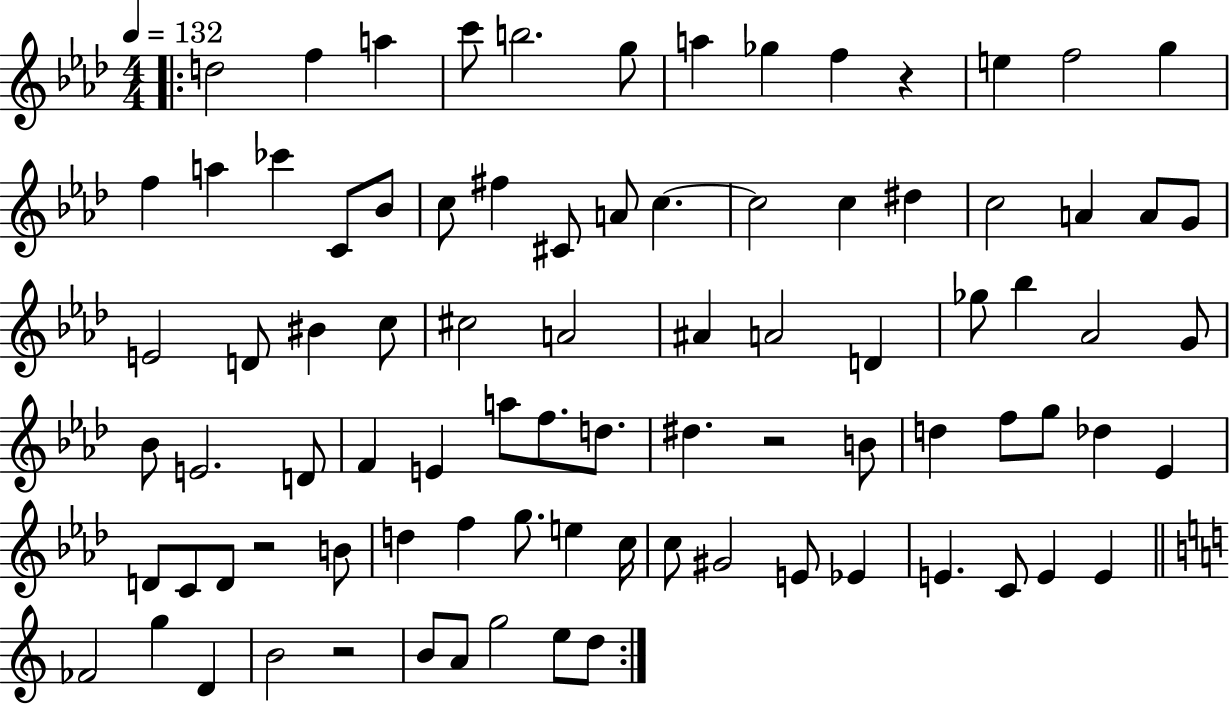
{
  \clef treble
  \numericTimeSignature
  \time 4/4
  \key aes \major
  \tempo 4 = 132
  \repeat volta 2 { \bar ".|:" d''2 f''4 a''4 | c'''8 b''2. g''8 | a''4 ges''4 f''4 r4 | e''4 f''2 g''4 | \break f''4 a''4 ces'''4 c'8 bes'8 | c''8 fis''4 cis'8 a'8 c''4.~ | c''2 c''4 dis''4 | c''2 a'4 a'8 g'8 | \break e'2 d'8 bis'4 c''8 | cis''2 a'2 | ais'4 a'2 d'4 | ges''8 bes''4 aes'2 g'8 | \break bes'8 e'2. d'8 | f'4 e'4 a''8 f''8. d''8. | dis''4. r2 b'8 | d''4 f''8 g''8 des''4 ees'4 | \break d'8 c'8 d'8 r2 b'8 | d''4 f''4 g''8. e''4 c''16 | c''8 gis'2 e'8 ees'4 | e'4. c'8 e'4 e'4 | \break \bar "||" \break \key c \major fes'2 g''4 d'4 | b'2 r2 | b'8 a'8 g''2 e''8 d''8 | }
}